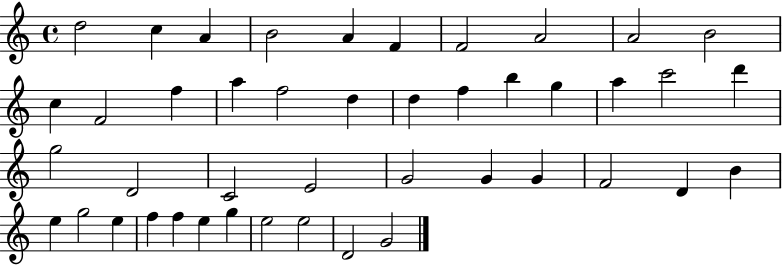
X:1
T:
M:C
L:1/8
K:C
d4 c2 A2 | B4 A2 F2 | F4 A4 | A4 B4 |
c2 F4 f2 | a2 f4 d2 | d2 f2 b2 g2 | a2 c'4 d'2 |
g4 D4 | C4 E4 | G4 G2 G2 | F4 D2 B2 |
e2 g4 e2 | f2 f2 e2 g2 | e4 e4 | D4 G4 |]